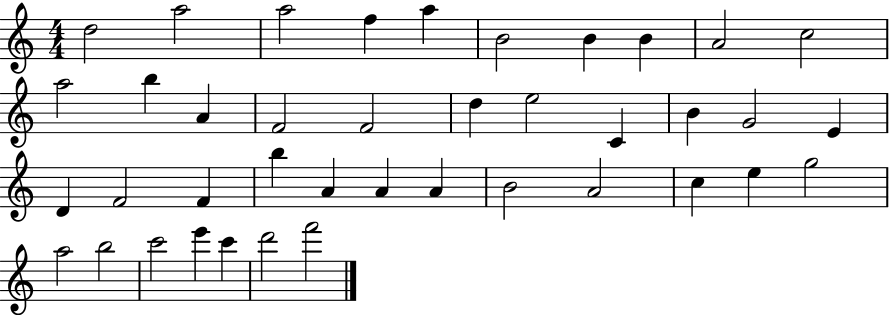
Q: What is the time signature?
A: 4/4